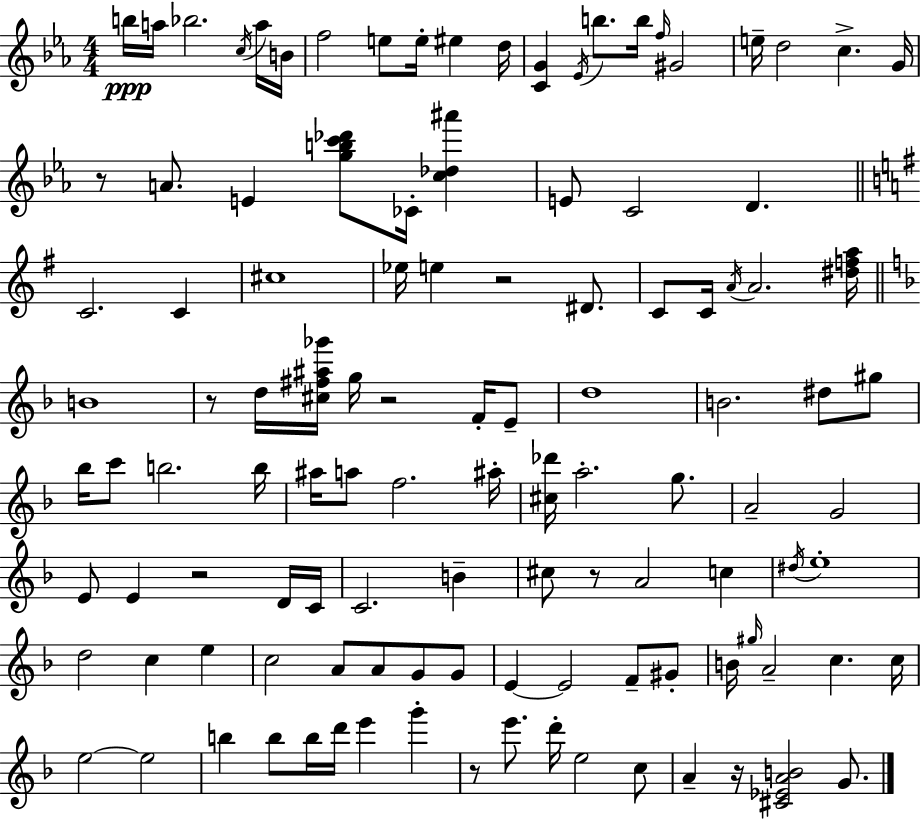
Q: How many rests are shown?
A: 8